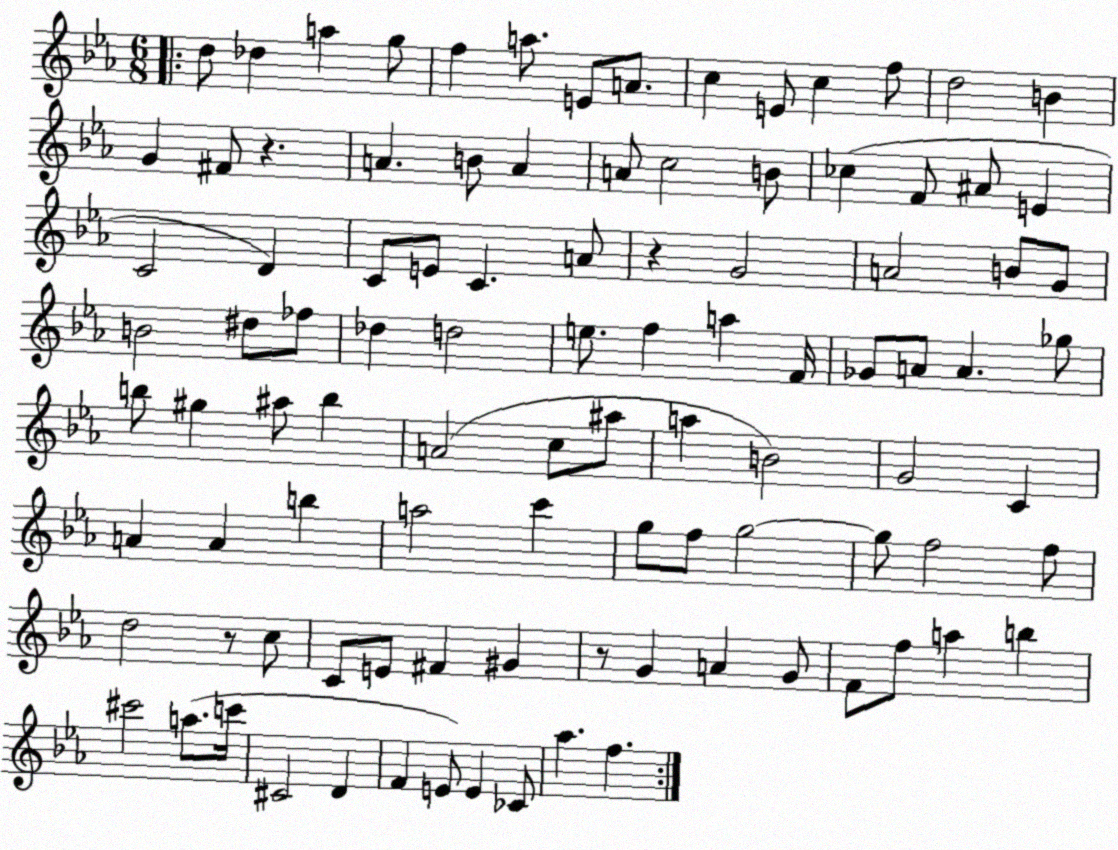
X:1
T:
M:6/8
L:1/8
K:Eb
|: d _d2 =a2 g | f2 =a3/2 =E =A3/2 | c2 =E c2 f | d4 =B2 |
G2 ^F z3 | =A3 =B =A2 | =A c4 =B | (_c2 F ^A =E2 |
C4 D2) | C =E C3 =A | z2 G4 | =A4 =B G |
=B4 ^d _f | _d2 =d4 | =e3/2 f2 =a2 F/2 | _G =A =A3 _g |
=b ^g2 ^a =b2 | (=A4 c ^a | =a2 =B4) | G4 C2 |
=A2 =A2 =b2 | =a4 c'2 | g f g4- | g f4 f |
d4 z c | C =E ^F2 ^G2 | z G2 =A2 G | F f =a2 =b2 |
^c'4 (=a3/2 =c'/2 | ^C4 D2 | F2 =E) =E2 _C | a3 f3 :|